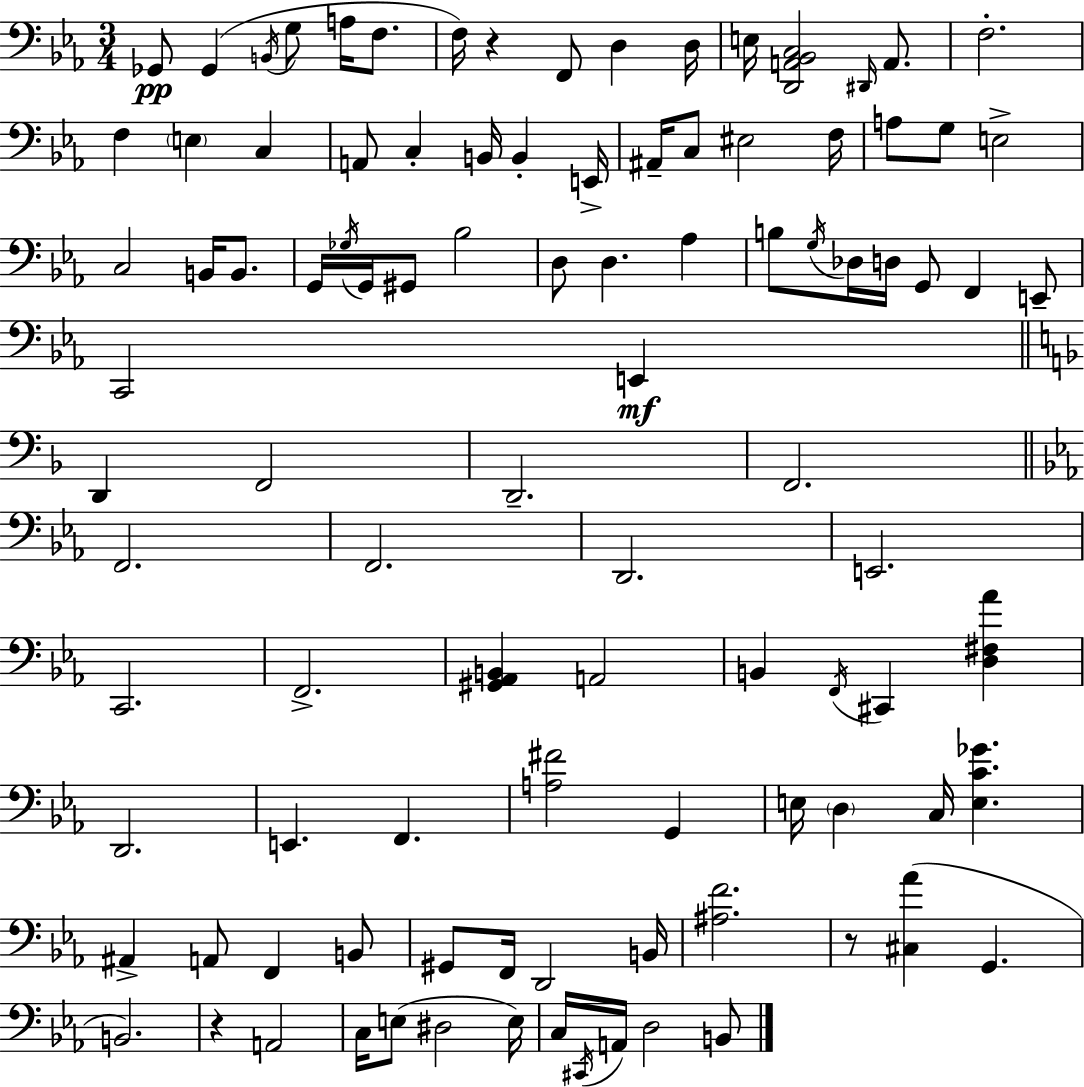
X:1
T:
M:3/4
L:1/8
K:Eb clef=bass
!pp!_G,, (_G,,2 {/=B,,/2} =G, =A,/2 F,3/2 | F,/2) z2 F,, D,2 D,/2 | =E,/2 [D,,=A,,B,,C,]4 {^D,,/2} =A,,3/2 | .F,6 |
F,2 =E,2 C,2 | =A,, .C,2 =B,,/2 .=B,,2 !accent!=E,,/2 | !tenuto!^A,,/2 C, ^E,4 F,/2 | =A, G, !accent!=E,4 |
C,4 =B,,/2 =B,,3/2 | G,,/2 {/_G,/2} =G,,/2 ^G,, B,4 | D, D,3 A,2 | =B, {/G,/2} _D,/2 =D,/2 G,, F,,2 !tenuto!=E,, |
C,,4 !mf!=E,,2 ||
K:F clef=bass
D,,2 F,,4 | !tenuto!D,,6 | F,,6 ||
K:Eb clef=bass
F,,6 | F,,6 | D,,6 | =E,,6 |
C,,6 | !accent!F,,6 | [^G,,A,,=B,,]2 =A,,4 | =B,,2 {/F,,/2} ^C,,2 [D,^F,A]2 |
D,,6 | =E,,3 F,,3 | [=A,^F]4 G,,2 | =E,/2 D,2 C,/2 [=E,C_G]3 |
!accent!^A,,2 =A,, F,,2 =B,, | ^G,, F,,/2 D,,4 =B,,/2 | [^A,F]6 | z ([^C,A]2 G,,3 |
=B,,6) | z2 =A,,4 | C,/2 (=E, ^D,4 =E,/2) | C,/2 {/^C,,/2} =A,,/2 D,4 =B,, |]